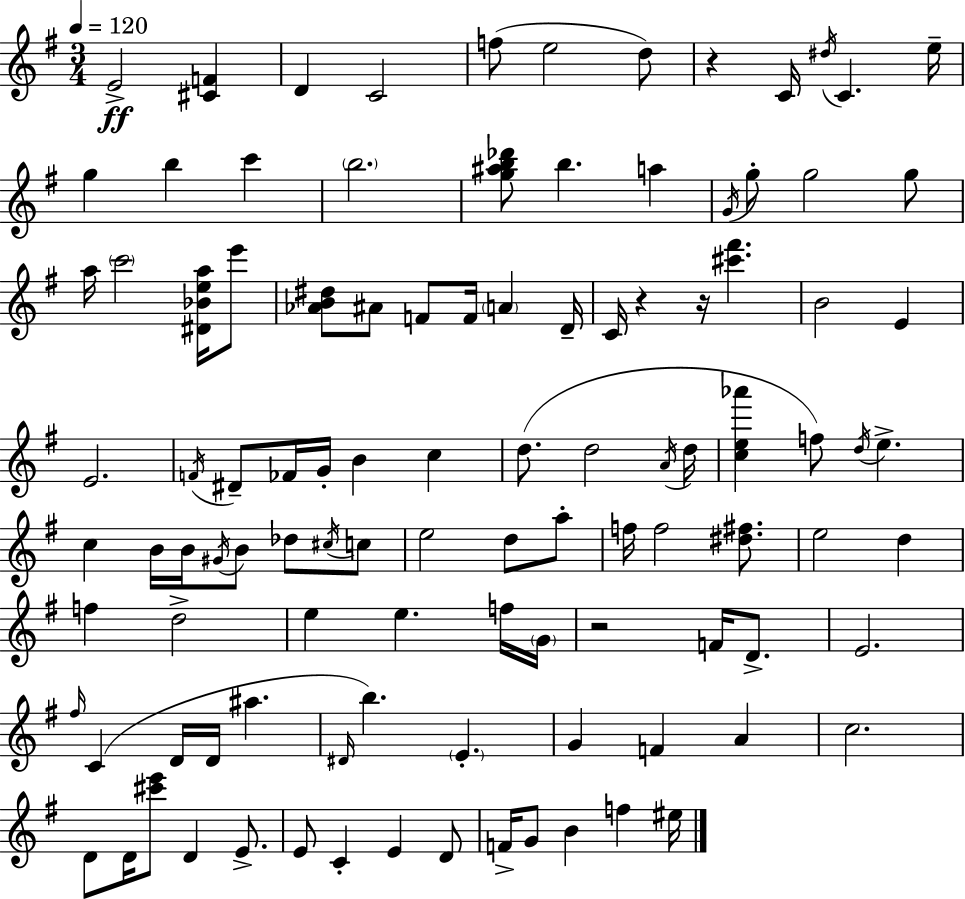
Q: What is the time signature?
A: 3/4